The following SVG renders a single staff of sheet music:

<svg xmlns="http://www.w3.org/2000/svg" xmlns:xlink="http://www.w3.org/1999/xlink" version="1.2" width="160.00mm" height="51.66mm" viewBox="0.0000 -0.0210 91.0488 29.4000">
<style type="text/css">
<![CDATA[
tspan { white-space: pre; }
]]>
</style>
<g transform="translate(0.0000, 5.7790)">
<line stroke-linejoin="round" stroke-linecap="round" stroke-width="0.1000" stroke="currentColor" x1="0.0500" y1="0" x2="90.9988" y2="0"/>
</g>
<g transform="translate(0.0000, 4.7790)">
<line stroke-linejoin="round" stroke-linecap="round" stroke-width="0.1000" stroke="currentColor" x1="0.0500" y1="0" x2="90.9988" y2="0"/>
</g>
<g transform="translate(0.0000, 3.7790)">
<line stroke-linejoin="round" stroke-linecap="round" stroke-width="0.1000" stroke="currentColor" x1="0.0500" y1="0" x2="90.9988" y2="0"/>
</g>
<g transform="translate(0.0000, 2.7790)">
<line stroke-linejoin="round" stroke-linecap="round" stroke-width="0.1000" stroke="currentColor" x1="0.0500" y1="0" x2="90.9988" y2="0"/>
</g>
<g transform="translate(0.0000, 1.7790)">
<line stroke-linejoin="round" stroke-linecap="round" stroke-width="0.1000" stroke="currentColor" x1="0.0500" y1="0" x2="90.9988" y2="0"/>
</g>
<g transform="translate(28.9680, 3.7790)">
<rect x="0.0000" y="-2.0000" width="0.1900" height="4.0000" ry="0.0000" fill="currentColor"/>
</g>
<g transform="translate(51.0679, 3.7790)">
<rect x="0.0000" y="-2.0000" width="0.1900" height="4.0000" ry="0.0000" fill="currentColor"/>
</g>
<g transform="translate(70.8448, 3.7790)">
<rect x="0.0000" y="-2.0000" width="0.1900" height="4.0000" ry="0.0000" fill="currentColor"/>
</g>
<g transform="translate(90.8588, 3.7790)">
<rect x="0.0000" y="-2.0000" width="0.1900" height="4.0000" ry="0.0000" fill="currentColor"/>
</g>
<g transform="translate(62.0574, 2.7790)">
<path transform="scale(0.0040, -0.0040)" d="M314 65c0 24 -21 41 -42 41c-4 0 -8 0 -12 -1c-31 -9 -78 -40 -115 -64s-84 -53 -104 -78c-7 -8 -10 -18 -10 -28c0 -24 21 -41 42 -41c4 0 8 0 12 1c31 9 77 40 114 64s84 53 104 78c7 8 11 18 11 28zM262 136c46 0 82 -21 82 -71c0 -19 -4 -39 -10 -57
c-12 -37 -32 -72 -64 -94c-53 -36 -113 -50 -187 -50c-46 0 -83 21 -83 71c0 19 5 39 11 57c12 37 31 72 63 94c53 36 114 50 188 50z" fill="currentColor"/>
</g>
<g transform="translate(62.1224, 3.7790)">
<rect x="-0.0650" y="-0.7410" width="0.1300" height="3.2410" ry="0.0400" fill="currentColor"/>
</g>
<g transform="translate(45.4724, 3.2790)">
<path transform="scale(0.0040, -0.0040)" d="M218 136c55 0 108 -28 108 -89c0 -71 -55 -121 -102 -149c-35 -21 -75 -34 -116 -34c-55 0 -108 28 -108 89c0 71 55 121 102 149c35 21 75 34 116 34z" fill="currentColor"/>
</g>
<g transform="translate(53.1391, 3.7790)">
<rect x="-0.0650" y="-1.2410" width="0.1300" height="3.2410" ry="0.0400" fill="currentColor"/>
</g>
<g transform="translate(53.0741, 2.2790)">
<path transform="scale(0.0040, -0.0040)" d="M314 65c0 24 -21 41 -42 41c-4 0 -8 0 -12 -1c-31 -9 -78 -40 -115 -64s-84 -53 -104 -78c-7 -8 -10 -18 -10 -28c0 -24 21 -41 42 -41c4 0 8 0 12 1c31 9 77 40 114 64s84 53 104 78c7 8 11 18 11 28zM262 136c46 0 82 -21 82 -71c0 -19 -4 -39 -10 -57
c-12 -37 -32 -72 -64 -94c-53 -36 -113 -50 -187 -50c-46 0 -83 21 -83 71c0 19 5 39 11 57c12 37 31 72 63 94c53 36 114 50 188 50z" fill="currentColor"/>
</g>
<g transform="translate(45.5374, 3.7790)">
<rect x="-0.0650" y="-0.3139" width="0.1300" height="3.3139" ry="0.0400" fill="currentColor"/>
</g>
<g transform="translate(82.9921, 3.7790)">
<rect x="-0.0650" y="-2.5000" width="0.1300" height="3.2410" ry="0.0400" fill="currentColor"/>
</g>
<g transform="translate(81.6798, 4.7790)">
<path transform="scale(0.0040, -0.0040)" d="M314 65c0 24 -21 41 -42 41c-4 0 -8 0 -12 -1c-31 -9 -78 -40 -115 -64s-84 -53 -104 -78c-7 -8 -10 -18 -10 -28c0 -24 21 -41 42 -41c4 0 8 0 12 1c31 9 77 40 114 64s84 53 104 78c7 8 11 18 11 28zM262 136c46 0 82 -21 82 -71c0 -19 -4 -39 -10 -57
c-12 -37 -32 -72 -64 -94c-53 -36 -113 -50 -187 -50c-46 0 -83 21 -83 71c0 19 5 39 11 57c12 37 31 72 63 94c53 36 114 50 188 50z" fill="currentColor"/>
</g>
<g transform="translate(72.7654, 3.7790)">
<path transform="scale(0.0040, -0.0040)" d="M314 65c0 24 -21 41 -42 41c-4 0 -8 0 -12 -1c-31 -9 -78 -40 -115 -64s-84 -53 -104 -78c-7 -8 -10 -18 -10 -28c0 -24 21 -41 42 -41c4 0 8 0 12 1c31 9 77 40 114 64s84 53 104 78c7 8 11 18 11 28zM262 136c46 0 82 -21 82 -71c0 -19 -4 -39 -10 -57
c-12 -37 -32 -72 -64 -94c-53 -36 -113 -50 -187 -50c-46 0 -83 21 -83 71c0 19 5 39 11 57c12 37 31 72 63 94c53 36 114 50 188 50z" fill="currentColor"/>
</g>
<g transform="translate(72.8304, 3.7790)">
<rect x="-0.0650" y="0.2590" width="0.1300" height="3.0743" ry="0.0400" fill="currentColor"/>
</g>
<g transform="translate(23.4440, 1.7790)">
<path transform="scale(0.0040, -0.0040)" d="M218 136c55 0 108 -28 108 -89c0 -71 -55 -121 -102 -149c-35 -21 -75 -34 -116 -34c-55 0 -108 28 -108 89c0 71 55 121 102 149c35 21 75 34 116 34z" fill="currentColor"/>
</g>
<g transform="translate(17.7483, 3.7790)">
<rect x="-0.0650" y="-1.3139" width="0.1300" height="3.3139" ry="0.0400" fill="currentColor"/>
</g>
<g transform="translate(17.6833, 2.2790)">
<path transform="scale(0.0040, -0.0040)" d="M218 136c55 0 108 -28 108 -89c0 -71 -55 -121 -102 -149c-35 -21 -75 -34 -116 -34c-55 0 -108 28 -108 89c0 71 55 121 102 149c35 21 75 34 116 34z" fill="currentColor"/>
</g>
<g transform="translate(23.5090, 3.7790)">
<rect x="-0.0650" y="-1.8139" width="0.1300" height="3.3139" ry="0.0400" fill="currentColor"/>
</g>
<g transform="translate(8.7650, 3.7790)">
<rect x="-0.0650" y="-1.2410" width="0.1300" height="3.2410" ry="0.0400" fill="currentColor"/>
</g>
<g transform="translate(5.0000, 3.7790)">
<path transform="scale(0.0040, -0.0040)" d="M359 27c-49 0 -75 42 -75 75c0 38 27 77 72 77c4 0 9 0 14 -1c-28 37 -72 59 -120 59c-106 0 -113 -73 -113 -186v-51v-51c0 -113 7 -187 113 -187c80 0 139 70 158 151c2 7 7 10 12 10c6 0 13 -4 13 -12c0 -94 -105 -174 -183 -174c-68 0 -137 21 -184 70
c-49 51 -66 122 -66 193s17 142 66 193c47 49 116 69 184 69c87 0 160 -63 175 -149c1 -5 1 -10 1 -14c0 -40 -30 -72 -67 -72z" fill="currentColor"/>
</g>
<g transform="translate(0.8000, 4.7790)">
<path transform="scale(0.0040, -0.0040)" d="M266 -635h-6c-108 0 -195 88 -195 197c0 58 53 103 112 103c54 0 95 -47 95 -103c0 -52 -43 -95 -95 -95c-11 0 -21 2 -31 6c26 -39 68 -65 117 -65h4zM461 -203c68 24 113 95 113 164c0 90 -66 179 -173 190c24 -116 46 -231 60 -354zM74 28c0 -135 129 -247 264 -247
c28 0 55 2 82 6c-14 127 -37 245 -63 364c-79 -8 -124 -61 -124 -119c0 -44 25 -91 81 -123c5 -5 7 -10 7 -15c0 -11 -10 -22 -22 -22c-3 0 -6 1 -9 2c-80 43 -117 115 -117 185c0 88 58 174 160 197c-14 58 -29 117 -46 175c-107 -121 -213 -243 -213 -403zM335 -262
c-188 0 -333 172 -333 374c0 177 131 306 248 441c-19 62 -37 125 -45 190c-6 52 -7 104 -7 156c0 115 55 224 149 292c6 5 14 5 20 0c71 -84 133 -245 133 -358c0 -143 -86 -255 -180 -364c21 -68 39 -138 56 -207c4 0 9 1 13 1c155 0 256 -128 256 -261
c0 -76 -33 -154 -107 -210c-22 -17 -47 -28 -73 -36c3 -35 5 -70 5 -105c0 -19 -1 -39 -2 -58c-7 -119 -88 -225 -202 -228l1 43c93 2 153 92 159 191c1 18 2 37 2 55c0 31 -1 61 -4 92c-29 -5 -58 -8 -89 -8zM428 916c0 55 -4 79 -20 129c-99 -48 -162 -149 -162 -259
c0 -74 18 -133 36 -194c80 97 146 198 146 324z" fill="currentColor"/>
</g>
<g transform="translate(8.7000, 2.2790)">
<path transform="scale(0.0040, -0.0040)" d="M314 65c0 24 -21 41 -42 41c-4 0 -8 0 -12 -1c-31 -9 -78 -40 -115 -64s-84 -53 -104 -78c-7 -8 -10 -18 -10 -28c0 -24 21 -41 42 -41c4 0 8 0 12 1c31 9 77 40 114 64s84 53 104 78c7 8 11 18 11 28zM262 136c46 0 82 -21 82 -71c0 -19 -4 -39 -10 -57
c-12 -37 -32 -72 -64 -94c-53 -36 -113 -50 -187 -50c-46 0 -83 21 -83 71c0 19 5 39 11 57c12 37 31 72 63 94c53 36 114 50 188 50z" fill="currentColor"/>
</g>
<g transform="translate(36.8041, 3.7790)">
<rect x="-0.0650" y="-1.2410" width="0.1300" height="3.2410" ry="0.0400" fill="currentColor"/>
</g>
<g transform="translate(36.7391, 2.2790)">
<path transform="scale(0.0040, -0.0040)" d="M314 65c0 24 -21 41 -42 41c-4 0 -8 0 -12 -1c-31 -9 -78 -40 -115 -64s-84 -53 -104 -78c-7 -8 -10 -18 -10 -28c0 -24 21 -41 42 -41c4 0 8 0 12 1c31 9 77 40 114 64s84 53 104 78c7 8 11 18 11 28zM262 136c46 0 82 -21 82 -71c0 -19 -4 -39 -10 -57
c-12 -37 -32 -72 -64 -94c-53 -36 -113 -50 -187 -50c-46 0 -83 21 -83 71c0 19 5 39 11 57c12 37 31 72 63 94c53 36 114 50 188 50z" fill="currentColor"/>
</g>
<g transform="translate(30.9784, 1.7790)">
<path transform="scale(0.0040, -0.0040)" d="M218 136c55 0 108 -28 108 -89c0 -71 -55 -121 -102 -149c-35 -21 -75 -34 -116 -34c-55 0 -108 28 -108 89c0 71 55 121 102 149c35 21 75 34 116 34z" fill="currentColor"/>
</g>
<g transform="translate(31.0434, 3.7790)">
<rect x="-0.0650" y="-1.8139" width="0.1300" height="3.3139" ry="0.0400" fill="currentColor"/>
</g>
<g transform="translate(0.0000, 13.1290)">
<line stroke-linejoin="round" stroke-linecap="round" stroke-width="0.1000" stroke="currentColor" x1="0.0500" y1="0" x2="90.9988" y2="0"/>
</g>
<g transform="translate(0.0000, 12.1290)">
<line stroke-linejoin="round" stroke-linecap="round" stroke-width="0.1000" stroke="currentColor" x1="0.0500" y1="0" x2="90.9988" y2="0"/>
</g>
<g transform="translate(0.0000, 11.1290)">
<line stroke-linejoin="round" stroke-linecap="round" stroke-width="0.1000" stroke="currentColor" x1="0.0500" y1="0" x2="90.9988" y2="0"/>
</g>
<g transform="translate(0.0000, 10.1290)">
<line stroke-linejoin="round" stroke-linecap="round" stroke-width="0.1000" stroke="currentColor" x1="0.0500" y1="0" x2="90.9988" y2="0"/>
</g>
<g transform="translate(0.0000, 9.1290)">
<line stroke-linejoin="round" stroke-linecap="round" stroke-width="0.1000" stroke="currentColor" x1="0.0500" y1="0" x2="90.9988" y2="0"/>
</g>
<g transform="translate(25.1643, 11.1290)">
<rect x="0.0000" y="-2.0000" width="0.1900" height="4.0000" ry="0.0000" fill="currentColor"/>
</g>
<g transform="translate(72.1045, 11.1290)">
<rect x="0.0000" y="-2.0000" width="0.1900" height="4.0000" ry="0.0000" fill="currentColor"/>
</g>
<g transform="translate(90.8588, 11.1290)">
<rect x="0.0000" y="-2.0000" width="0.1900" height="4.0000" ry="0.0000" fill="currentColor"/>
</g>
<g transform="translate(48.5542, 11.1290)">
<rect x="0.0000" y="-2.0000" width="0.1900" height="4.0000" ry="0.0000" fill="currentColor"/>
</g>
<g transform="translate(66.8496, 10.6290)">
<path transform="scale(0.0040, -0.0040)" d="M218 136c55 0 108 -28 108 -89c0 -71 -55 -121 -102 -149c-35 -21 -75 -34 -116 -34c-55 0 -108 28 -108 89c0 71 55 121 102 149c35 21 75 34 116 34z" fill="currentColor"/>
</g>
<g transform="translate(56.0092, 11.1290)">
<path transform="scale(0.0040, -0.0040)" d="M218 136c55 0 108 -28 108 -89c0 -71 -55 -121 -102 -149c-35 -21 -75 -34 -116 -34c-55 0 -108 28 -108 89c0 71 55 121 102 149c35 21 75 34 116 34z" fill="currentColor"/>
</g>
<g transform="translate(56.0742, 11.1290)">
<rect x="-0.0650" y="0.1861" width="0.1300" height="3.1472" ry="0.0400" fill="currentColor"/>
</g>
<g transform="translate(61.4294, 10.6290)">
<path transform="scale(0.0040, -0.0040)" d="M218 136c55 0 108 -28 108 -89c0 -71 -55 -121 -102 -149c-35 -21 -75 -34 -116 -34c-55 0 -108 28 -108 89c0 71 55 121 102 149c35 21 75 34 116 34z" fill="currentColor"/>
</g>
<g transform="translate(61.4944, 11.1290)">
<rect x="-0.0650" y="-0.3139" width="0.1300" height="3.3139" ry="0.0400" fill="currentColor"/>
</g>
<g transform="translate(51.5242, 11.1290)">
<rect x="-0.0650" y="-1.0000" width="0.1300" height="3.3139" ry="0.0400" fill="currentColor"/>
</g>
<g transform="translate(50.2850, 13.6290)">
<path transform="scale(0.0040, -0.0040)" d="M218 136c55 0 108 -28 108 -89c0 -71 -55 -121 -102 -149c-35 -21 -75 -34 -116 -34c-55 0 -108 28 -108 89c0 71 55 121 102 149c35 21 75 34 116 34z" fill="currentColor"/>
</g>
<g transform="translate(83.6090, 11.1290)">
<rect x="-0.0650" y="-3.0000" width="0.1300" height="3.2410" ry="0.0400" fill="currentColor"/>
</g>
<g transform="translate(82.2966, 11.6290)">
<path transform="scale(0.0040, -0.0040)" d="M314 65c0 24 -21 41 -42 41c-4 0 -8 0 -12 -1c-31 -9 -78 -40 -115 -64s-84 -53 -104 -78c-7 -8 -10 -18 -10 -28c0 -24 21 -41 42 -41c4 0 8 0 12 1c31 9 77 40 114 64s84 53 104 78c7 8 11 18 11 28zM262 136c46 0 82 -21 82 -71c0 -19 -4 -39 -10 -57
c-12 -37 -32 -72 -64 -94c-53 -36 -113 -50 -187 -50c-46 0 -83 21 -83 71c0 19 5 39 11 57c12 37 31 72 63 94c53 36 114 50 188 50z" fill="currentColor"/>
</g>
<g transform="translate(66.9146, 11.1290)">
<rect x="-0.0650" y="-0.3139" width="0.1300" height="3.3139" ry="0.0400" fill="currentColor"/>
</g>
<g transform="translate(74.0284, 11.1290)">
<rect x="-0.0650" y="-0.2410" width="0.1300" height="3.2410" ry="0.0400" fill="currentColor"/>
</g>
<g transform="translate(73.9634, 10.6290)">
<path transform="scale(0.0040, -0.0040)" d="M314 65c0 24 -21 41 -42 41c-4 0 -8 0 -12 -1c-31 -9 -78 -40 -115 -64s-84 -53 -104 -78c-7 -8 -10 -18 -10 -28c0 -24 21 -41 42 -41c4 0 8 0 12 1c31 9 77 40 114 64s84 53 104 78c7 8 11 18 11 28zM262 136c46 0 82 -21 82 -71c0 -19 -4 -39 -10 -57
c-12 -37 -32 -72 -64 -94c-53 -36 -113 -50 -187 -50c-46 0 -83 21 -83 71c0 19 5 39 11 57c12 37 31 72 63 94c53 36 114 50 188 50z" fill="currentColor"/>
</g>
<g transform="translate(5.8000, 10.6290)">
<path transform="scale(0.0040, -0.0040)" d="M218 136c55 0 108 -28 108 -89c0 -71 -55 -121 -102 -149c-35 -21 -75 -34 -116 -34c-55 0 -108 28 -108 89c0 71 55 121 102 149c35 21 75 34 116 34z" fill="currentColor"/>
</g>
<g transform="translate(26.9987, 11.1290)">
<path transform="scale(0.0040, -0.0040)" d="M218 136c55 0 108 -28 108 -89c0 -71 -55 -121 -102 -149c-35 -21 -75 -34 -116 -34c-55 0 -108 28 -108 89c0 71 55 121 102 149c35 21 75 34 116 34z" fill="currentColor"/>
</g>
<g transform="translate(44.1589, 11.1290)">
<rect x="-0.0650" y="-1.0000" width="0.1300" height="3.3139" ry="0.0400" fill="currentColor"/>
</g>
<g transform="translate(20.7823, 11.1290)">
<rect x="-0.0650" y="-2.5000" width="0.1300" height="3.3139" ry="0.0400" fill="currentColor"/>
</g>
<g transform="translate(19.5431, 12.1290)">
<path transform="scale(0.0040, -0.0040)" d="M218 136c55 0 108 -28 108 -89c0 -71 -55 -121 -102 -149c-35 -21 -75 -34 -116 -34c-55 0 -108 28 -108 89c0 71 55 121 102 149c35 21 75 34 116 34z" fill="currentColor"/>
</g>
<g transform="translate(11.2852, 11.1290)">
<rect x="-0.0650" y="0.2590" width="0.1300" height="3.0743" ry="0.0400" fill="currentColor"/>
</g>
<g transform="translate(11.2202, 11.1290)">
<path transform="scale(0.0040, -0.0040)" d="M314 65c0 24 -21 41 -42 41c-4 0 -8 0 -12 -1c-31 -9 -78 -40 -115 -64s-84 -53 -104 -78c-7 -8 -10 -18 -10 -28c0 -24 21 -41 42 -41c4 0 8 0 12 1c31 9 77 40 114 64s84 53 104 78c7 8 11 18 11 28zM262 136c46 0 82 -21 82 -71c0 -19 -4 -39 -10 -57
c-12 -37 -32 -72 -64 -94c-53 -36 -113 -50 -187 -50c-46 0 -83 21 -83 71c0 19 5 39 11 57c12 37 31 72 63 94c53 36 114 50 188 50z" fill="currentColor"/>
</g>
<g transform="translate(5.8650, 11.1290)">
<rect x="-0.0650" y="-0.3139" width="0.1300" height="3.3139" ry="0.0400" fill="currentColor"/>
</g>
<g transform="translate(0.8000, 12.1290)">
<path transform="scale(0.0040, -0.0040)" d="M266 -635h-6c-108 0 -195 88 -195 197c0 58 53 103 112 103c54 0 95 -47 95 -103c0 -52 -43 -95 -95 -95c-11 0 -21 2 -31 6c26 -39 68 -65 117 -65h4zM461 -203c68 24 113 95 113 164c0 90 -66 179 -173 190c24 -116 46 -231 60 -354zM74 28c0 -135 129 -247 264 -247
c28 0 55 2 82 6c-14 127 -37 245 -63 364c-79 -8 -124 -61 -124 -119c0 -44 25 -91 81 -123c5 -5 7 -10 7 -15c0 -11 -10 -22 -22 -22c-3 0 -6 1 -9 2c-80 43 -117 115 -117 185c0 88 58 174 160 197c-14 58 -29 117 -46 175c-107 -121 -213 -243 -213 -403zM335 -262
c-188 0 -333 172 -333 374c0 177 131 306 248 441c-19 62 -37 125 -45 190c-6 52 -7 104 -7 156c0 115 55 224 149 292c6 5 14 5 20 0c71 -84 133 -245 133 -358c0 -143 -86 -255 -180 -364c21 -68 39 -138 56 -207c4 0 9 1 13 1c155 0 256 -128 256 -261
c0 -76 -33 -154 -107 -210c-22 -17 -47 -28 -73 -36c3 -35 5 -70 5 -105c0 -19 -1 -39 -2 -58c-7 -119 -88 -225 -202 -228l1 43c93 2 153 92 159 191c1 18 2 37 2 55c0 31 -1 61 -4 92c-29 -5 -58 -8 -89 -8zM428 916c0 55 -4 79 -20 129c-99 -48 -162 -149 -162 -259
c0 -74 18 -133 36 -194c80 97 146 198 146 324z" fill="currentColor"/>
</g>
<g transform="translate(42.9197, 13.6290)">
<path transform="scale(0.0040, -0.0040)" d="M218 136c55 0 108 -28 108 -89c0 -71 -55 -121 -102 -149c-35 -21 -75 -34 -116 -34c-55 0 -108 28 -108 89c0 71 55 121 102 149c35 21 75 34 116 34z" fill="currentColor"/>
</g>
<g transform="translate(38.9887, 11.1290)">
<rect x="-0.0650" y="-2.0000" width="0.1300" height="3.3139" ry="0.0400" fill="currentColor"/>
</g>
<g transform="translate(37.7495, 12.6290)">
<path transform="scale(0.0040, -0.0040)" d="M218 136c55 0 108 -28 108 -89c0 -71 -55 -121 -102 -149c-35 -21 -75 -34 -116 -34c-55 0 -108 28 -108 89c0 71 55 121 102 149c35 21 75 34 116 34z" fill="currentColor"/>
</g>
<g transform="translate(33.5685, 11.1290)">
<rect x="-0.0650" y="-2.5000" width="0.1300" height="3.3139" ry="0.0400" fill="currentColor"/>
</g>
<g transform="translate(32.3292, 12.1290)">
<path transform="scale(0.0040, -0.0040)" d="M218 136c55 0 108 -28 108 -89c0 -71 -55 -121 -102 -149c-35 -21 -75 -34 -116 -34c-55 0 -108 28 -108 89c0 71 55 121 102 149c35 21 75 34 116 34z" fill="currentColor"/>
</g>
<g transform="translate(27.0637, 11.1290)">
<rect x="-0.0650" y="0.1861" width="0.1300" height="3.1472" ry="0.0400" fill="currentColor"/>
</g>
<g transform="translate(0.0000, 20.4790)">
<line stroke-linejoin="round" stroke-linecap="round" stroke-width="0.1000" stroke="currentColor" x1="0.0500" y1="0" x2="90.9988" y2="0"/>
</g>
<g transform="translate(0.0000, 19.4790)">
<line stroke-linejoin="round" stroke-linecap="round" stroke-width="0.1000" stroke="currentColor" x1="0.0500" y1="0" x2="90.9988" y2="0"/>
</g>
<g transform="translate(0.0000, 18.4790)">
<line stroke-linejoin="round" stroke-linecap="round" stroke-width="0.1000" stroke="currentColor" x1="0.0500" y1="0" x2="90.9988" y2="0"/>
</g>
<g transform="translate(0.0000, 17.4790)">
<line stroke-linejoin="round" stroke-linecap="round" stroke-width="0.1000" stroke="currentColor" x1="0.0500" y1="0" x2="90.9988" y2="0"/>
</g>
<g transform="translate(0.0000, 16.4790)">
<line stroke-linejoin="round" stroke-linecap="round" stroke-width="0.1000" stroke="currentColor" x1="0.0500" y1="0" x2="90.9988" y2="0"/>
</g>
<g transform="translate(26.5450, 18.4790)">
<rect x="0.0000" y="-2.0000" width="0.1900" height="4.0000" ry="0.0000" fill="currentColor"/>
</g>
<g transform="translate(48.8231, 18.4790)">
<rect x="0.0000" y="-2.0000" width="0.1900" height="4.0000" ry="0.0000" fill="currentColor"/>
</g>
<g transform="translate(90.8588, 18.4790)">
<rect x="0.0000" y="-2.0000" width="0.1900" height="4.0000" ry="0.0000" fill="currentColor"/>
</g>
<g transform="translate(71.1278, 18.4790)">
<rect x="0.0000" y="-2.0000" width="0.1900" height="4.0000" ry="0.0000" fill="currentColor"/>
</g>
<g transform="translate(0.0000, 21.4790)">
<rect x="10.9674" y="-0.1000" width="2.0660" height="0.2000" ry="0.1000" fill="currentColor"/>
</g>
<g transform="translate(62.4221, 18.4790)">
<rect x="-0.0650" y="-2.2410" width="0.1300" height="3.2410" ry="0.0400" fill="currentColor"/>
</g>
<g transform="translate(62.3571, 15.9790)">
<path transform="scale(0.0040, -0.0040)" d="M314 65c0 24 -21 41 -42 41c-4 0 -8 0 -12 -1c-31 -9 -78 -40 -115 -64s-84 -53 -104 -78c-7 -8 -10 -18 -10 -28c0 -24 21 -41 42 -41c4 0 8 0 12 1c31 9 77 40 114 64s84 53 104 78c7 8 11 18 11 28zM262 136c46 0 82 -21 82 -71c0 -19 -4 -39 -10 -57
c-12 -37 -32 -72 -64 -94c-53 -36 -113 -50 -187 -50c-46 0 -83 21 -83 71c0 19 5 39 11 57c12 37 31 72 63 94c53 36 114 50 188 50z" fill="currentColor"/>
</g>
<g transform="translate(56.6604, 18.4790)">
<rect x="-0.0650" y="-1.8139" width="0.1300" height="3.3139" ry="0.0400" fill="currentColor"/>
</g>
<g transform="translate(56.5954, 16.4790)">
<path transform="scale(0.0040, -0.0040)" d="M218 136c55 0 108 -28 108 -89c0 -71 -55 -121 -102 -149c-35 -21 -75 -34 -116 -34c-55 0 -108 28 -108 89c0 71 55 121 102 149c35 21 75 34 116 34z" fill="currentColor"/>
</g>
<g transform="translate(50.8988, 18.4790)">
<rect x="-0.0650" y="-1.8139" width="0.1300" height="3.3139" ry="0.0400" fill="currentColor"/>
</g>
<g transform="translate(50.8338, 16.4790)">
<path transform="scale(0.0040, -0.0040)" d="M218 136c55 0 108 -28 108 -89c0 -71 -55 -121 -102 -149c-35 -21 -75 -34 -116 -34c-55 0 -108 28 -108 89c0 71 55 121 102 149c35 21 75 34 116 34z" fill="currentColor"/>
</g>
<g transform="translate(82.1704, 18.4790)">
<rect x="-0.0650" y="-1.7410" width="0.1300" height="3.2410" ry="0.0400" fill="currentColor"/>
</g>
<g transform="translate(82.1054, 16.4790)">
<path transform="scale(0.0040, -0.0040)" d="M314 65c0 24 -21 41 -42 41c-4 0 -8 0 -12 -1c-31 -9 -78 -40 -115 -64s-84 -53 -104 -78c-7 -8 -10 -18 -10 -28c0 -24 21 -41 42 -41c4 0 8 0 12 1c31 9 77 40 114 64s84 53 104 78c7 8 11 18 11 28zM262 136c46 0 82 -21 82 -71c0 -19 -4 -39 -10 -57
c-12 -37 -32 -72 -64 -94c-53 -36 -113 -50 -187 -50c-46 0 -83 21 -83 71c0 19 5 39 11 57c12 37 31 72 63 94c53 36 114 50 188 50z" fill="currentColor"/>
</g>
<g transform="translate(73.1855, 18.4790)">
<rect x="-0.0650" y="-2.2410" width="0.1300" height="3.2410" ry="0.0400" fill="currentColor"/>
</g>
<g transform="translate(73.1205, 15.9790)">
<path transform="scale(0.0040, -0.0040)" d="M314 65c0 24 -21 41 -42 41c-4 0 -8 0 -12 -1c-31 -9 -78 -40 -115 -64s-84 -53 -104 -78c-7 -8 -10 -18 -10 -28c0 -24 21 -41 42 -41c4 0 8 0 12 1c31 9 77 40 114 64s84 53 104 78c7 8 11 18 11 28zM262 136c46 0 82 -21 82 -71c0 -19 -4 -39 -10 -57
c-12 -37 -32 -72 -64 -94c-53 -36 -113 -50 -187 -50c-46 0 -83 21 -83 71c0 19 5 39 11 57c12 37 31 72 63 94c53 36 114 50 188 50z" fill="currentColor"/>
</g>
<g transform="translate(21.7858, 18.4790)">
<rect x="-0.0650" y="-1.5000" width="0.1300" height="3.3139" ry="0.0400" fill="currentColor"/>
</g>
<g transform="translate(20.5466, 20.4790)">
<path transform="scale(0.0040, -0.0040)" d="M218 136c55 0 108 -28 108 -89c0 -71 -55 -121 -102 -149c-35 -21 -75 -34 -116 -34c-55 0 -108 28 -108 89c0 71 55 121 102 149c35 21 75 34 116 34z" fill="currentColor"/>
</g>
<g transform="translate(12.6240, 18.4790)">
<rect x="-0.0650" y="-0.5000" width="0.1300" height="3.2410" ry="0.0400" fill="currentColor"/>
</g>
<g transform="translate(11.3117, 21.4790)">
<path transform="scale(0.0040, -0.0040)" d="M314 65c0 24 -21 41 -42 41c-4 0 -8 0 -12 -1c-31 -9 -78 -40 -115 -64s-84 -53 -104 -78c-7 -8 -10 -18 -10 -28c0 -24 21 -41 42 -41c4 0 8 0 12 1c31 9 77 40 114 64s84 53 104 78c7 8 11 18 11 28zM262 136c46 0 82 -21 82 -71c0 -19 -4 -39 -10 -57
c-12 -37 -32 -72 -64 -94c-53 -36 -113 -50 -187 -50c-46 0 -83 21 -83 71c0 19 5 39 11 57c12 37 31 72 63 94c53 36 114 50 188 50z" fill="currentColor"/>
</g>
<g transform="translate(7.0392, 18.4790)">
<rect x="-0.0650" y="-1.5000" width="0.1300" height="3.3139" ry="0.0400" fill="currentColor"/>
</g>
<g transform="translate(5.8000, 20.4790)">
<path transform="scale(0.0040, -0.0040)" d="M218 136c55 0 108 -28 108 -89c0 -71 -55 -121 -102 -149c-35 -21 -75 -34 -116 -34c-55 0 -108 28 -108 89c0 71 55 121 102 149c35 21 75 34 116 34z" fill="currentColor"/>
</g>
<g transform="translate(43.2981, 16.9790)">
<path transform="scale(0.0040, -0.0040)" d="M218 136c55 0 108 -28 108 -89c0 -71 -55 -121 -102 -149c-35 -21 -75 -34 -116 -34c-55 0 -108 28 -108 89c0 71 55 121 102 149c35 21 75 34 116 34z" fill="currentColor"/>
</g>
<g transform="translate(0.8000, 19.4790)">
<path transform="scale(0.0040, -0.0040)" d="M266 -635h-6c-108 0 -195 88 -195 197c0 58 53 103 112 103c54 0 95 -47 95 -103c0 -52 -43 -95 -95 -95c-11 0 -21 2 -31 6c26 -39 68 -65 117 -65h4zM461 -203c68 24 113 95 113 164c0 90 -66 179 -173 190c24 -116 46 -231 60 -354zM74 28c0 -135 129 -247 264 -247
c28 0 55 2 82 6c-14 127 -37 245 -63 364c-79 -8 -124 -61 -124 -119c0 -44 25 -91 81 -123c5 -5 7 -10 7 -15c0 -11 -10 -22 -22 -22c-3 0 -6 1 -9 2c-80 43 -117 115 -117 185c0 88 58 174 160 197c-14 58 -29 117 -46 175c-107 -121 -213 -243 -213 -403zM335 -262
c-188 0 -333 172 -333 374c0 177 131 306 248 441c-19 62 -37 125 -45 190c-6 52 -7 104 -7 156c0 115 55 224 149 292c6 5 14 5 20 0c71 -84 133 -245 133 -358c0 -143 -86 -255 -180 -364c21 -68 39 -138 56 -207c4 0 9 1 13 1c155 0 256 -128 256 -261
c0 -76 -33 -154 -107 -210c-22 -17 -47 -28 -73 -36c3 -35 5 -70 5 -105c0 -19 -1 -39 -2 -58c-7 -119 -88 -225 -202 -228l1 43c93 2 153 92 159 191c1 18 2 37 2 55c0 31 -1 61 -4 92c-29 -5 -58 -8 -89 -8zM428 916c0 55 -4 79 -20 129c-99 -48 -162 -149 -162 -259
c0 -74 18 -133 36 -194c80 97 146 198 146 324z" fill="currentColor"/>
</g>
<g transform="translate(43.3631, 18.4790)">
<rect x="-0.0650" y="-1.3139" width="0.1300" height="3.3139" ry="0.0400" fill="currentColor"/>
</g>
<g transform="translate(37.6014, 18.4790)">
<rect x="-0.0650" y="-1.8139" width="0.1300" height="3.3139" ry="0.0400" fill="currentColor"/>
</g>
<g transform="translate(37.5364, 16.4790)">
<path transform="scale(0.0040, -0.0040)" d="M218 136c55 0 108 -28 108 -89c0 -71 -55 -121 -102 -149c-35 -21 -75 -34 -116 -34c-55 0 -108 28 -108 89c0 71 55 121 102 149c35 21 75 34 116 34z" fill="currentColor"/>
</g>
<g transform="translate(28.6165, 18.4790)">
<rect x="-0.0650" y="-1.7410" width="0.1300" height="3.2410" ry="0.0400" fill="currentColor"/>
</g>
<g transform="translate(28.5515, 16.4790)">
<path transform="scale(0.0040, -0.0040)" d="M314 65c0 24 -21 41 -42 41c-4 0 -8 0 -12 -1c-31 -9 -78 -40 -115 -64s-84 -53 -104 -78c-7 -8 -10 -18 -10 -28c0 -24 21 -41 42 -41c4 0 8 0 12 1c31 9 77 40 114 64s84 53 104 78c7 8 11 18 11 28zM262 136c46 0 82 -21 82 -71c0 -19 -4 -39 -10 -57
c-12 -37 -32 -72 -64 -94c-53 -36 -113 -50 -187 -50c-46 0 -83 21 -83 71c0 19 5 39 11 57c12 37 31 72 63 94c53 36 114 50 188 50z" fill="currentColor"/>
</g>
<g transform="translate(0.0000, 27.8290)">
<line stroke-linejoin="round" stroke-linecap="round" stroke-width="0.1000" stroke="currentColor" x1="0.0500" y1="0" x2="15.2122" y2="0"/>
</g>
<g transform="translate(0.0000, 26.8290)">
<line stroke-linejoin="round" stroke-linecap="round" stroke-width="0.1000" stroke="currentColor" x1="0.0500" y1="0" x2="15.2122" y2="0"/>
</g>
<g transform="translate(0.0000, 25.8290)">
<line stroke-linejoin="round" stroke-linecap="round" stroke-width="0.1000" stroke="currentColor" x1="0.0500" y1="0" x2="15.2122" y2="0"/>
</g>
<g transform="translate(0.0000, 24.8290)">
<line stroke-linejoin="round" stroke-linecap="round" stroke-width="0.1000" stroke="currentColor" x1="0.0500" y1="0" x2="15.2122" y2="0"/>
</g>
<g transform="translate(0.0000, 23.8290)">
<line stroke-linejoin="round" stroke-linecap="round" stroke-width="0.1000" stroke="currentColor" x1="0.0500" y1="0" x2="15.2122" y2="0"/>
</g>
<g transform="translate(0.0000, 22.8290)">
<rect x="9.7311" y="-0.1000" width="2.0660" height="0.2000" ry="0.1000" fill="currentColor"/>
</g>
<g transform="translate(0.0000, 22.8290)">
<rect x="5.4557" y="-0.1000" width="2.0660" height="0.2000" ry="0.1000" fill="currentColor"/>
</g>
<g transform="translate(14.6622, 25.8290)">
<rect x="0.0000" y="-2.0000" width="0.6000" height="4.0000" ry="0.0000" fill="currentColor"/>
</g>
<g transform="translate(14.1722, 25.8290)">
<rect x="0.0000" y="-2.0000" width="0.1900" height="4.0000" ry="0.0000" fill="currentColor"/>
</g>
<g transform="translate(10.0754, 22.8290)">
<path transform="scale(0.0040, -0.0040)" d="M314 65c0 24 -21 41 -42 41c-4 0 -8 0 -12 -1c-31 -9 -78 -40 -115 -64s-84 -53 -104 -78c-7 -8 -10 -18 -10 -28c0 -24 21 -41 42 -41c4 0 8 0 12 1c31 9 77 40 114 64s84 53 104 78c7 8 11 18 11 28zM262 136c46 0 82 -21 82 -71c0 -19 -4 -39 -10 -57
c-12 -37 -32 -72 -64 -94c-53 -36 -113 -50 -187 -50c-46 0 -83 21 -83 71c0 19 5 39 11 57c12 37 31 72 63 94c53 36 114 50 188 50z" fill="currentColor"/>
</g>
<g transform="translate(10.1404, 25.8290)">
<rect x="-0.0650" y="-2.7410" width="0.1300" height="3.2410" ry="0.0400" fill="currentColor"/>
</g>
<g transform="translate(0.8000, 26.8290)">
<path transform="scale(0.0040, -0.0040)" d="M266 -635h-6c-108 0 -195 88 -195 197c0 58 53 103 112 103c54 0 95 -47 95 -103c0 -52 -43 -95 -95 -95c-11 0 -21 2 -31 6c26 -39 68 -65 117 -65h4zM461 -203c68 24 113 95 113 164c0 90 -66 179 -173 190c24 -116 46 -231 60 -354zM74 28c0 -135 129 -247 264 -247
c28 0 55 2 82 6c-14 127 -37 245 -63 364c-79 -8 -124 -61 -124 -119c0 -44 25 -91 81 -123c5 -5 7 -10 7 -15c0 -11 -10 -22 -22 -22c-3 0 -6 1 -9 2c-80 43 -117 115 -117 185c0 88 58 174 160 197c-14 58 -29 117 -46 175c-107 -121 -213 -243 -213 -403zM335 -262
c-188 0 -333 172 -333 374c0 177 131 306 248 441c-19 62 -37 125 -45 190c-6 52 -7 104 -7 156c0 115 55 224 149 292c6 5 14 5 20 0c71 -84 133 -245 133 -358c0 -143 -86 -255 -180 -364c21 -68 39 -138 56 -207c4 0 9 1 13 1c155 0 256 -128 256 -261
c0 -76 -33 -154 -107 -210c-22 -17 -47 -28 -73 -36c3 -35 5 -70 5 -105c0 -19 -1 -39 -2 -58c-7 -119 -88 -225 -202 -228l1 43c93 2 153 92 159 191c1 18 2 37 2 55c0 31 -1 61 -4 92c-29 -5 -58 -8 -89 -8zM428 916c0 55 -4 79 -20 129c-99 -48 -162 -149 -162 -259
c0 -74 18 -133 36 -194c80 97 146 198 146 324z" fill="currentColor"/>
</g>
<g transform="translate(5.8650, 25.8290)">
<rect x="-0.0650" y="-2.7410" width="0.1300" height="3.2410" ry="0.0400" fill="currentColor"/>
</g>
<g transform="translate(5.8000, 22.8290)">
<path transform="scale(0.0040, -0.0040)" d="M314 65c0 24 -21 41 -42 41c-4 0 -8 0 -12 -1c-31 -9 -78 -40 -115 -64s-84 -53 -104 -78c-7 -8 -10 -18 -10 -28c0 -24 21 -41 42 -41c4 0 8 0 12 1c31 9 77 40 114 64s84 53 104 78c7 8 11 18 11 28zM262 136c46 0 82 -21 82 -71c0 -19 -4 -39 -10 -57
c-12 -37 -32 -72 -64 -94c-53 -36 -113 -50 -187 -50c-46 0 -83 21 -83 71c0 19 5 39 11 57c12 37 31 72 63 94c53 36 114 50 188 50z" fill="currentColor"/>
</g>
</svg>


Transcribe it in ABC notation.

X:1
T:
M:C
L:1/8
K:C
e4 e2 f2 | f2 e4 c2 | e4 d4 | B4 G4 |
c2 B4 G2 | B2 G2 F2 D2 | D2 B2 c2 c2 | c4 A4 |
E2 C4 E2 | f4 f2 e2 | f2 f2 g4 | g4 f4 |
a4 a4 |]